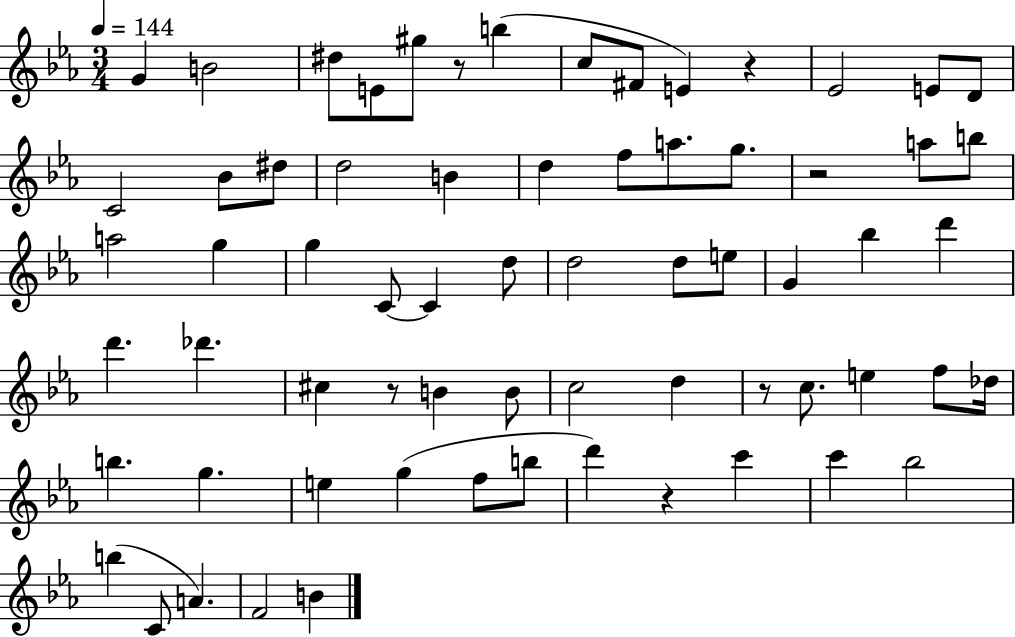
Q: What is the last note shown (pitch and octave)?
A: B4